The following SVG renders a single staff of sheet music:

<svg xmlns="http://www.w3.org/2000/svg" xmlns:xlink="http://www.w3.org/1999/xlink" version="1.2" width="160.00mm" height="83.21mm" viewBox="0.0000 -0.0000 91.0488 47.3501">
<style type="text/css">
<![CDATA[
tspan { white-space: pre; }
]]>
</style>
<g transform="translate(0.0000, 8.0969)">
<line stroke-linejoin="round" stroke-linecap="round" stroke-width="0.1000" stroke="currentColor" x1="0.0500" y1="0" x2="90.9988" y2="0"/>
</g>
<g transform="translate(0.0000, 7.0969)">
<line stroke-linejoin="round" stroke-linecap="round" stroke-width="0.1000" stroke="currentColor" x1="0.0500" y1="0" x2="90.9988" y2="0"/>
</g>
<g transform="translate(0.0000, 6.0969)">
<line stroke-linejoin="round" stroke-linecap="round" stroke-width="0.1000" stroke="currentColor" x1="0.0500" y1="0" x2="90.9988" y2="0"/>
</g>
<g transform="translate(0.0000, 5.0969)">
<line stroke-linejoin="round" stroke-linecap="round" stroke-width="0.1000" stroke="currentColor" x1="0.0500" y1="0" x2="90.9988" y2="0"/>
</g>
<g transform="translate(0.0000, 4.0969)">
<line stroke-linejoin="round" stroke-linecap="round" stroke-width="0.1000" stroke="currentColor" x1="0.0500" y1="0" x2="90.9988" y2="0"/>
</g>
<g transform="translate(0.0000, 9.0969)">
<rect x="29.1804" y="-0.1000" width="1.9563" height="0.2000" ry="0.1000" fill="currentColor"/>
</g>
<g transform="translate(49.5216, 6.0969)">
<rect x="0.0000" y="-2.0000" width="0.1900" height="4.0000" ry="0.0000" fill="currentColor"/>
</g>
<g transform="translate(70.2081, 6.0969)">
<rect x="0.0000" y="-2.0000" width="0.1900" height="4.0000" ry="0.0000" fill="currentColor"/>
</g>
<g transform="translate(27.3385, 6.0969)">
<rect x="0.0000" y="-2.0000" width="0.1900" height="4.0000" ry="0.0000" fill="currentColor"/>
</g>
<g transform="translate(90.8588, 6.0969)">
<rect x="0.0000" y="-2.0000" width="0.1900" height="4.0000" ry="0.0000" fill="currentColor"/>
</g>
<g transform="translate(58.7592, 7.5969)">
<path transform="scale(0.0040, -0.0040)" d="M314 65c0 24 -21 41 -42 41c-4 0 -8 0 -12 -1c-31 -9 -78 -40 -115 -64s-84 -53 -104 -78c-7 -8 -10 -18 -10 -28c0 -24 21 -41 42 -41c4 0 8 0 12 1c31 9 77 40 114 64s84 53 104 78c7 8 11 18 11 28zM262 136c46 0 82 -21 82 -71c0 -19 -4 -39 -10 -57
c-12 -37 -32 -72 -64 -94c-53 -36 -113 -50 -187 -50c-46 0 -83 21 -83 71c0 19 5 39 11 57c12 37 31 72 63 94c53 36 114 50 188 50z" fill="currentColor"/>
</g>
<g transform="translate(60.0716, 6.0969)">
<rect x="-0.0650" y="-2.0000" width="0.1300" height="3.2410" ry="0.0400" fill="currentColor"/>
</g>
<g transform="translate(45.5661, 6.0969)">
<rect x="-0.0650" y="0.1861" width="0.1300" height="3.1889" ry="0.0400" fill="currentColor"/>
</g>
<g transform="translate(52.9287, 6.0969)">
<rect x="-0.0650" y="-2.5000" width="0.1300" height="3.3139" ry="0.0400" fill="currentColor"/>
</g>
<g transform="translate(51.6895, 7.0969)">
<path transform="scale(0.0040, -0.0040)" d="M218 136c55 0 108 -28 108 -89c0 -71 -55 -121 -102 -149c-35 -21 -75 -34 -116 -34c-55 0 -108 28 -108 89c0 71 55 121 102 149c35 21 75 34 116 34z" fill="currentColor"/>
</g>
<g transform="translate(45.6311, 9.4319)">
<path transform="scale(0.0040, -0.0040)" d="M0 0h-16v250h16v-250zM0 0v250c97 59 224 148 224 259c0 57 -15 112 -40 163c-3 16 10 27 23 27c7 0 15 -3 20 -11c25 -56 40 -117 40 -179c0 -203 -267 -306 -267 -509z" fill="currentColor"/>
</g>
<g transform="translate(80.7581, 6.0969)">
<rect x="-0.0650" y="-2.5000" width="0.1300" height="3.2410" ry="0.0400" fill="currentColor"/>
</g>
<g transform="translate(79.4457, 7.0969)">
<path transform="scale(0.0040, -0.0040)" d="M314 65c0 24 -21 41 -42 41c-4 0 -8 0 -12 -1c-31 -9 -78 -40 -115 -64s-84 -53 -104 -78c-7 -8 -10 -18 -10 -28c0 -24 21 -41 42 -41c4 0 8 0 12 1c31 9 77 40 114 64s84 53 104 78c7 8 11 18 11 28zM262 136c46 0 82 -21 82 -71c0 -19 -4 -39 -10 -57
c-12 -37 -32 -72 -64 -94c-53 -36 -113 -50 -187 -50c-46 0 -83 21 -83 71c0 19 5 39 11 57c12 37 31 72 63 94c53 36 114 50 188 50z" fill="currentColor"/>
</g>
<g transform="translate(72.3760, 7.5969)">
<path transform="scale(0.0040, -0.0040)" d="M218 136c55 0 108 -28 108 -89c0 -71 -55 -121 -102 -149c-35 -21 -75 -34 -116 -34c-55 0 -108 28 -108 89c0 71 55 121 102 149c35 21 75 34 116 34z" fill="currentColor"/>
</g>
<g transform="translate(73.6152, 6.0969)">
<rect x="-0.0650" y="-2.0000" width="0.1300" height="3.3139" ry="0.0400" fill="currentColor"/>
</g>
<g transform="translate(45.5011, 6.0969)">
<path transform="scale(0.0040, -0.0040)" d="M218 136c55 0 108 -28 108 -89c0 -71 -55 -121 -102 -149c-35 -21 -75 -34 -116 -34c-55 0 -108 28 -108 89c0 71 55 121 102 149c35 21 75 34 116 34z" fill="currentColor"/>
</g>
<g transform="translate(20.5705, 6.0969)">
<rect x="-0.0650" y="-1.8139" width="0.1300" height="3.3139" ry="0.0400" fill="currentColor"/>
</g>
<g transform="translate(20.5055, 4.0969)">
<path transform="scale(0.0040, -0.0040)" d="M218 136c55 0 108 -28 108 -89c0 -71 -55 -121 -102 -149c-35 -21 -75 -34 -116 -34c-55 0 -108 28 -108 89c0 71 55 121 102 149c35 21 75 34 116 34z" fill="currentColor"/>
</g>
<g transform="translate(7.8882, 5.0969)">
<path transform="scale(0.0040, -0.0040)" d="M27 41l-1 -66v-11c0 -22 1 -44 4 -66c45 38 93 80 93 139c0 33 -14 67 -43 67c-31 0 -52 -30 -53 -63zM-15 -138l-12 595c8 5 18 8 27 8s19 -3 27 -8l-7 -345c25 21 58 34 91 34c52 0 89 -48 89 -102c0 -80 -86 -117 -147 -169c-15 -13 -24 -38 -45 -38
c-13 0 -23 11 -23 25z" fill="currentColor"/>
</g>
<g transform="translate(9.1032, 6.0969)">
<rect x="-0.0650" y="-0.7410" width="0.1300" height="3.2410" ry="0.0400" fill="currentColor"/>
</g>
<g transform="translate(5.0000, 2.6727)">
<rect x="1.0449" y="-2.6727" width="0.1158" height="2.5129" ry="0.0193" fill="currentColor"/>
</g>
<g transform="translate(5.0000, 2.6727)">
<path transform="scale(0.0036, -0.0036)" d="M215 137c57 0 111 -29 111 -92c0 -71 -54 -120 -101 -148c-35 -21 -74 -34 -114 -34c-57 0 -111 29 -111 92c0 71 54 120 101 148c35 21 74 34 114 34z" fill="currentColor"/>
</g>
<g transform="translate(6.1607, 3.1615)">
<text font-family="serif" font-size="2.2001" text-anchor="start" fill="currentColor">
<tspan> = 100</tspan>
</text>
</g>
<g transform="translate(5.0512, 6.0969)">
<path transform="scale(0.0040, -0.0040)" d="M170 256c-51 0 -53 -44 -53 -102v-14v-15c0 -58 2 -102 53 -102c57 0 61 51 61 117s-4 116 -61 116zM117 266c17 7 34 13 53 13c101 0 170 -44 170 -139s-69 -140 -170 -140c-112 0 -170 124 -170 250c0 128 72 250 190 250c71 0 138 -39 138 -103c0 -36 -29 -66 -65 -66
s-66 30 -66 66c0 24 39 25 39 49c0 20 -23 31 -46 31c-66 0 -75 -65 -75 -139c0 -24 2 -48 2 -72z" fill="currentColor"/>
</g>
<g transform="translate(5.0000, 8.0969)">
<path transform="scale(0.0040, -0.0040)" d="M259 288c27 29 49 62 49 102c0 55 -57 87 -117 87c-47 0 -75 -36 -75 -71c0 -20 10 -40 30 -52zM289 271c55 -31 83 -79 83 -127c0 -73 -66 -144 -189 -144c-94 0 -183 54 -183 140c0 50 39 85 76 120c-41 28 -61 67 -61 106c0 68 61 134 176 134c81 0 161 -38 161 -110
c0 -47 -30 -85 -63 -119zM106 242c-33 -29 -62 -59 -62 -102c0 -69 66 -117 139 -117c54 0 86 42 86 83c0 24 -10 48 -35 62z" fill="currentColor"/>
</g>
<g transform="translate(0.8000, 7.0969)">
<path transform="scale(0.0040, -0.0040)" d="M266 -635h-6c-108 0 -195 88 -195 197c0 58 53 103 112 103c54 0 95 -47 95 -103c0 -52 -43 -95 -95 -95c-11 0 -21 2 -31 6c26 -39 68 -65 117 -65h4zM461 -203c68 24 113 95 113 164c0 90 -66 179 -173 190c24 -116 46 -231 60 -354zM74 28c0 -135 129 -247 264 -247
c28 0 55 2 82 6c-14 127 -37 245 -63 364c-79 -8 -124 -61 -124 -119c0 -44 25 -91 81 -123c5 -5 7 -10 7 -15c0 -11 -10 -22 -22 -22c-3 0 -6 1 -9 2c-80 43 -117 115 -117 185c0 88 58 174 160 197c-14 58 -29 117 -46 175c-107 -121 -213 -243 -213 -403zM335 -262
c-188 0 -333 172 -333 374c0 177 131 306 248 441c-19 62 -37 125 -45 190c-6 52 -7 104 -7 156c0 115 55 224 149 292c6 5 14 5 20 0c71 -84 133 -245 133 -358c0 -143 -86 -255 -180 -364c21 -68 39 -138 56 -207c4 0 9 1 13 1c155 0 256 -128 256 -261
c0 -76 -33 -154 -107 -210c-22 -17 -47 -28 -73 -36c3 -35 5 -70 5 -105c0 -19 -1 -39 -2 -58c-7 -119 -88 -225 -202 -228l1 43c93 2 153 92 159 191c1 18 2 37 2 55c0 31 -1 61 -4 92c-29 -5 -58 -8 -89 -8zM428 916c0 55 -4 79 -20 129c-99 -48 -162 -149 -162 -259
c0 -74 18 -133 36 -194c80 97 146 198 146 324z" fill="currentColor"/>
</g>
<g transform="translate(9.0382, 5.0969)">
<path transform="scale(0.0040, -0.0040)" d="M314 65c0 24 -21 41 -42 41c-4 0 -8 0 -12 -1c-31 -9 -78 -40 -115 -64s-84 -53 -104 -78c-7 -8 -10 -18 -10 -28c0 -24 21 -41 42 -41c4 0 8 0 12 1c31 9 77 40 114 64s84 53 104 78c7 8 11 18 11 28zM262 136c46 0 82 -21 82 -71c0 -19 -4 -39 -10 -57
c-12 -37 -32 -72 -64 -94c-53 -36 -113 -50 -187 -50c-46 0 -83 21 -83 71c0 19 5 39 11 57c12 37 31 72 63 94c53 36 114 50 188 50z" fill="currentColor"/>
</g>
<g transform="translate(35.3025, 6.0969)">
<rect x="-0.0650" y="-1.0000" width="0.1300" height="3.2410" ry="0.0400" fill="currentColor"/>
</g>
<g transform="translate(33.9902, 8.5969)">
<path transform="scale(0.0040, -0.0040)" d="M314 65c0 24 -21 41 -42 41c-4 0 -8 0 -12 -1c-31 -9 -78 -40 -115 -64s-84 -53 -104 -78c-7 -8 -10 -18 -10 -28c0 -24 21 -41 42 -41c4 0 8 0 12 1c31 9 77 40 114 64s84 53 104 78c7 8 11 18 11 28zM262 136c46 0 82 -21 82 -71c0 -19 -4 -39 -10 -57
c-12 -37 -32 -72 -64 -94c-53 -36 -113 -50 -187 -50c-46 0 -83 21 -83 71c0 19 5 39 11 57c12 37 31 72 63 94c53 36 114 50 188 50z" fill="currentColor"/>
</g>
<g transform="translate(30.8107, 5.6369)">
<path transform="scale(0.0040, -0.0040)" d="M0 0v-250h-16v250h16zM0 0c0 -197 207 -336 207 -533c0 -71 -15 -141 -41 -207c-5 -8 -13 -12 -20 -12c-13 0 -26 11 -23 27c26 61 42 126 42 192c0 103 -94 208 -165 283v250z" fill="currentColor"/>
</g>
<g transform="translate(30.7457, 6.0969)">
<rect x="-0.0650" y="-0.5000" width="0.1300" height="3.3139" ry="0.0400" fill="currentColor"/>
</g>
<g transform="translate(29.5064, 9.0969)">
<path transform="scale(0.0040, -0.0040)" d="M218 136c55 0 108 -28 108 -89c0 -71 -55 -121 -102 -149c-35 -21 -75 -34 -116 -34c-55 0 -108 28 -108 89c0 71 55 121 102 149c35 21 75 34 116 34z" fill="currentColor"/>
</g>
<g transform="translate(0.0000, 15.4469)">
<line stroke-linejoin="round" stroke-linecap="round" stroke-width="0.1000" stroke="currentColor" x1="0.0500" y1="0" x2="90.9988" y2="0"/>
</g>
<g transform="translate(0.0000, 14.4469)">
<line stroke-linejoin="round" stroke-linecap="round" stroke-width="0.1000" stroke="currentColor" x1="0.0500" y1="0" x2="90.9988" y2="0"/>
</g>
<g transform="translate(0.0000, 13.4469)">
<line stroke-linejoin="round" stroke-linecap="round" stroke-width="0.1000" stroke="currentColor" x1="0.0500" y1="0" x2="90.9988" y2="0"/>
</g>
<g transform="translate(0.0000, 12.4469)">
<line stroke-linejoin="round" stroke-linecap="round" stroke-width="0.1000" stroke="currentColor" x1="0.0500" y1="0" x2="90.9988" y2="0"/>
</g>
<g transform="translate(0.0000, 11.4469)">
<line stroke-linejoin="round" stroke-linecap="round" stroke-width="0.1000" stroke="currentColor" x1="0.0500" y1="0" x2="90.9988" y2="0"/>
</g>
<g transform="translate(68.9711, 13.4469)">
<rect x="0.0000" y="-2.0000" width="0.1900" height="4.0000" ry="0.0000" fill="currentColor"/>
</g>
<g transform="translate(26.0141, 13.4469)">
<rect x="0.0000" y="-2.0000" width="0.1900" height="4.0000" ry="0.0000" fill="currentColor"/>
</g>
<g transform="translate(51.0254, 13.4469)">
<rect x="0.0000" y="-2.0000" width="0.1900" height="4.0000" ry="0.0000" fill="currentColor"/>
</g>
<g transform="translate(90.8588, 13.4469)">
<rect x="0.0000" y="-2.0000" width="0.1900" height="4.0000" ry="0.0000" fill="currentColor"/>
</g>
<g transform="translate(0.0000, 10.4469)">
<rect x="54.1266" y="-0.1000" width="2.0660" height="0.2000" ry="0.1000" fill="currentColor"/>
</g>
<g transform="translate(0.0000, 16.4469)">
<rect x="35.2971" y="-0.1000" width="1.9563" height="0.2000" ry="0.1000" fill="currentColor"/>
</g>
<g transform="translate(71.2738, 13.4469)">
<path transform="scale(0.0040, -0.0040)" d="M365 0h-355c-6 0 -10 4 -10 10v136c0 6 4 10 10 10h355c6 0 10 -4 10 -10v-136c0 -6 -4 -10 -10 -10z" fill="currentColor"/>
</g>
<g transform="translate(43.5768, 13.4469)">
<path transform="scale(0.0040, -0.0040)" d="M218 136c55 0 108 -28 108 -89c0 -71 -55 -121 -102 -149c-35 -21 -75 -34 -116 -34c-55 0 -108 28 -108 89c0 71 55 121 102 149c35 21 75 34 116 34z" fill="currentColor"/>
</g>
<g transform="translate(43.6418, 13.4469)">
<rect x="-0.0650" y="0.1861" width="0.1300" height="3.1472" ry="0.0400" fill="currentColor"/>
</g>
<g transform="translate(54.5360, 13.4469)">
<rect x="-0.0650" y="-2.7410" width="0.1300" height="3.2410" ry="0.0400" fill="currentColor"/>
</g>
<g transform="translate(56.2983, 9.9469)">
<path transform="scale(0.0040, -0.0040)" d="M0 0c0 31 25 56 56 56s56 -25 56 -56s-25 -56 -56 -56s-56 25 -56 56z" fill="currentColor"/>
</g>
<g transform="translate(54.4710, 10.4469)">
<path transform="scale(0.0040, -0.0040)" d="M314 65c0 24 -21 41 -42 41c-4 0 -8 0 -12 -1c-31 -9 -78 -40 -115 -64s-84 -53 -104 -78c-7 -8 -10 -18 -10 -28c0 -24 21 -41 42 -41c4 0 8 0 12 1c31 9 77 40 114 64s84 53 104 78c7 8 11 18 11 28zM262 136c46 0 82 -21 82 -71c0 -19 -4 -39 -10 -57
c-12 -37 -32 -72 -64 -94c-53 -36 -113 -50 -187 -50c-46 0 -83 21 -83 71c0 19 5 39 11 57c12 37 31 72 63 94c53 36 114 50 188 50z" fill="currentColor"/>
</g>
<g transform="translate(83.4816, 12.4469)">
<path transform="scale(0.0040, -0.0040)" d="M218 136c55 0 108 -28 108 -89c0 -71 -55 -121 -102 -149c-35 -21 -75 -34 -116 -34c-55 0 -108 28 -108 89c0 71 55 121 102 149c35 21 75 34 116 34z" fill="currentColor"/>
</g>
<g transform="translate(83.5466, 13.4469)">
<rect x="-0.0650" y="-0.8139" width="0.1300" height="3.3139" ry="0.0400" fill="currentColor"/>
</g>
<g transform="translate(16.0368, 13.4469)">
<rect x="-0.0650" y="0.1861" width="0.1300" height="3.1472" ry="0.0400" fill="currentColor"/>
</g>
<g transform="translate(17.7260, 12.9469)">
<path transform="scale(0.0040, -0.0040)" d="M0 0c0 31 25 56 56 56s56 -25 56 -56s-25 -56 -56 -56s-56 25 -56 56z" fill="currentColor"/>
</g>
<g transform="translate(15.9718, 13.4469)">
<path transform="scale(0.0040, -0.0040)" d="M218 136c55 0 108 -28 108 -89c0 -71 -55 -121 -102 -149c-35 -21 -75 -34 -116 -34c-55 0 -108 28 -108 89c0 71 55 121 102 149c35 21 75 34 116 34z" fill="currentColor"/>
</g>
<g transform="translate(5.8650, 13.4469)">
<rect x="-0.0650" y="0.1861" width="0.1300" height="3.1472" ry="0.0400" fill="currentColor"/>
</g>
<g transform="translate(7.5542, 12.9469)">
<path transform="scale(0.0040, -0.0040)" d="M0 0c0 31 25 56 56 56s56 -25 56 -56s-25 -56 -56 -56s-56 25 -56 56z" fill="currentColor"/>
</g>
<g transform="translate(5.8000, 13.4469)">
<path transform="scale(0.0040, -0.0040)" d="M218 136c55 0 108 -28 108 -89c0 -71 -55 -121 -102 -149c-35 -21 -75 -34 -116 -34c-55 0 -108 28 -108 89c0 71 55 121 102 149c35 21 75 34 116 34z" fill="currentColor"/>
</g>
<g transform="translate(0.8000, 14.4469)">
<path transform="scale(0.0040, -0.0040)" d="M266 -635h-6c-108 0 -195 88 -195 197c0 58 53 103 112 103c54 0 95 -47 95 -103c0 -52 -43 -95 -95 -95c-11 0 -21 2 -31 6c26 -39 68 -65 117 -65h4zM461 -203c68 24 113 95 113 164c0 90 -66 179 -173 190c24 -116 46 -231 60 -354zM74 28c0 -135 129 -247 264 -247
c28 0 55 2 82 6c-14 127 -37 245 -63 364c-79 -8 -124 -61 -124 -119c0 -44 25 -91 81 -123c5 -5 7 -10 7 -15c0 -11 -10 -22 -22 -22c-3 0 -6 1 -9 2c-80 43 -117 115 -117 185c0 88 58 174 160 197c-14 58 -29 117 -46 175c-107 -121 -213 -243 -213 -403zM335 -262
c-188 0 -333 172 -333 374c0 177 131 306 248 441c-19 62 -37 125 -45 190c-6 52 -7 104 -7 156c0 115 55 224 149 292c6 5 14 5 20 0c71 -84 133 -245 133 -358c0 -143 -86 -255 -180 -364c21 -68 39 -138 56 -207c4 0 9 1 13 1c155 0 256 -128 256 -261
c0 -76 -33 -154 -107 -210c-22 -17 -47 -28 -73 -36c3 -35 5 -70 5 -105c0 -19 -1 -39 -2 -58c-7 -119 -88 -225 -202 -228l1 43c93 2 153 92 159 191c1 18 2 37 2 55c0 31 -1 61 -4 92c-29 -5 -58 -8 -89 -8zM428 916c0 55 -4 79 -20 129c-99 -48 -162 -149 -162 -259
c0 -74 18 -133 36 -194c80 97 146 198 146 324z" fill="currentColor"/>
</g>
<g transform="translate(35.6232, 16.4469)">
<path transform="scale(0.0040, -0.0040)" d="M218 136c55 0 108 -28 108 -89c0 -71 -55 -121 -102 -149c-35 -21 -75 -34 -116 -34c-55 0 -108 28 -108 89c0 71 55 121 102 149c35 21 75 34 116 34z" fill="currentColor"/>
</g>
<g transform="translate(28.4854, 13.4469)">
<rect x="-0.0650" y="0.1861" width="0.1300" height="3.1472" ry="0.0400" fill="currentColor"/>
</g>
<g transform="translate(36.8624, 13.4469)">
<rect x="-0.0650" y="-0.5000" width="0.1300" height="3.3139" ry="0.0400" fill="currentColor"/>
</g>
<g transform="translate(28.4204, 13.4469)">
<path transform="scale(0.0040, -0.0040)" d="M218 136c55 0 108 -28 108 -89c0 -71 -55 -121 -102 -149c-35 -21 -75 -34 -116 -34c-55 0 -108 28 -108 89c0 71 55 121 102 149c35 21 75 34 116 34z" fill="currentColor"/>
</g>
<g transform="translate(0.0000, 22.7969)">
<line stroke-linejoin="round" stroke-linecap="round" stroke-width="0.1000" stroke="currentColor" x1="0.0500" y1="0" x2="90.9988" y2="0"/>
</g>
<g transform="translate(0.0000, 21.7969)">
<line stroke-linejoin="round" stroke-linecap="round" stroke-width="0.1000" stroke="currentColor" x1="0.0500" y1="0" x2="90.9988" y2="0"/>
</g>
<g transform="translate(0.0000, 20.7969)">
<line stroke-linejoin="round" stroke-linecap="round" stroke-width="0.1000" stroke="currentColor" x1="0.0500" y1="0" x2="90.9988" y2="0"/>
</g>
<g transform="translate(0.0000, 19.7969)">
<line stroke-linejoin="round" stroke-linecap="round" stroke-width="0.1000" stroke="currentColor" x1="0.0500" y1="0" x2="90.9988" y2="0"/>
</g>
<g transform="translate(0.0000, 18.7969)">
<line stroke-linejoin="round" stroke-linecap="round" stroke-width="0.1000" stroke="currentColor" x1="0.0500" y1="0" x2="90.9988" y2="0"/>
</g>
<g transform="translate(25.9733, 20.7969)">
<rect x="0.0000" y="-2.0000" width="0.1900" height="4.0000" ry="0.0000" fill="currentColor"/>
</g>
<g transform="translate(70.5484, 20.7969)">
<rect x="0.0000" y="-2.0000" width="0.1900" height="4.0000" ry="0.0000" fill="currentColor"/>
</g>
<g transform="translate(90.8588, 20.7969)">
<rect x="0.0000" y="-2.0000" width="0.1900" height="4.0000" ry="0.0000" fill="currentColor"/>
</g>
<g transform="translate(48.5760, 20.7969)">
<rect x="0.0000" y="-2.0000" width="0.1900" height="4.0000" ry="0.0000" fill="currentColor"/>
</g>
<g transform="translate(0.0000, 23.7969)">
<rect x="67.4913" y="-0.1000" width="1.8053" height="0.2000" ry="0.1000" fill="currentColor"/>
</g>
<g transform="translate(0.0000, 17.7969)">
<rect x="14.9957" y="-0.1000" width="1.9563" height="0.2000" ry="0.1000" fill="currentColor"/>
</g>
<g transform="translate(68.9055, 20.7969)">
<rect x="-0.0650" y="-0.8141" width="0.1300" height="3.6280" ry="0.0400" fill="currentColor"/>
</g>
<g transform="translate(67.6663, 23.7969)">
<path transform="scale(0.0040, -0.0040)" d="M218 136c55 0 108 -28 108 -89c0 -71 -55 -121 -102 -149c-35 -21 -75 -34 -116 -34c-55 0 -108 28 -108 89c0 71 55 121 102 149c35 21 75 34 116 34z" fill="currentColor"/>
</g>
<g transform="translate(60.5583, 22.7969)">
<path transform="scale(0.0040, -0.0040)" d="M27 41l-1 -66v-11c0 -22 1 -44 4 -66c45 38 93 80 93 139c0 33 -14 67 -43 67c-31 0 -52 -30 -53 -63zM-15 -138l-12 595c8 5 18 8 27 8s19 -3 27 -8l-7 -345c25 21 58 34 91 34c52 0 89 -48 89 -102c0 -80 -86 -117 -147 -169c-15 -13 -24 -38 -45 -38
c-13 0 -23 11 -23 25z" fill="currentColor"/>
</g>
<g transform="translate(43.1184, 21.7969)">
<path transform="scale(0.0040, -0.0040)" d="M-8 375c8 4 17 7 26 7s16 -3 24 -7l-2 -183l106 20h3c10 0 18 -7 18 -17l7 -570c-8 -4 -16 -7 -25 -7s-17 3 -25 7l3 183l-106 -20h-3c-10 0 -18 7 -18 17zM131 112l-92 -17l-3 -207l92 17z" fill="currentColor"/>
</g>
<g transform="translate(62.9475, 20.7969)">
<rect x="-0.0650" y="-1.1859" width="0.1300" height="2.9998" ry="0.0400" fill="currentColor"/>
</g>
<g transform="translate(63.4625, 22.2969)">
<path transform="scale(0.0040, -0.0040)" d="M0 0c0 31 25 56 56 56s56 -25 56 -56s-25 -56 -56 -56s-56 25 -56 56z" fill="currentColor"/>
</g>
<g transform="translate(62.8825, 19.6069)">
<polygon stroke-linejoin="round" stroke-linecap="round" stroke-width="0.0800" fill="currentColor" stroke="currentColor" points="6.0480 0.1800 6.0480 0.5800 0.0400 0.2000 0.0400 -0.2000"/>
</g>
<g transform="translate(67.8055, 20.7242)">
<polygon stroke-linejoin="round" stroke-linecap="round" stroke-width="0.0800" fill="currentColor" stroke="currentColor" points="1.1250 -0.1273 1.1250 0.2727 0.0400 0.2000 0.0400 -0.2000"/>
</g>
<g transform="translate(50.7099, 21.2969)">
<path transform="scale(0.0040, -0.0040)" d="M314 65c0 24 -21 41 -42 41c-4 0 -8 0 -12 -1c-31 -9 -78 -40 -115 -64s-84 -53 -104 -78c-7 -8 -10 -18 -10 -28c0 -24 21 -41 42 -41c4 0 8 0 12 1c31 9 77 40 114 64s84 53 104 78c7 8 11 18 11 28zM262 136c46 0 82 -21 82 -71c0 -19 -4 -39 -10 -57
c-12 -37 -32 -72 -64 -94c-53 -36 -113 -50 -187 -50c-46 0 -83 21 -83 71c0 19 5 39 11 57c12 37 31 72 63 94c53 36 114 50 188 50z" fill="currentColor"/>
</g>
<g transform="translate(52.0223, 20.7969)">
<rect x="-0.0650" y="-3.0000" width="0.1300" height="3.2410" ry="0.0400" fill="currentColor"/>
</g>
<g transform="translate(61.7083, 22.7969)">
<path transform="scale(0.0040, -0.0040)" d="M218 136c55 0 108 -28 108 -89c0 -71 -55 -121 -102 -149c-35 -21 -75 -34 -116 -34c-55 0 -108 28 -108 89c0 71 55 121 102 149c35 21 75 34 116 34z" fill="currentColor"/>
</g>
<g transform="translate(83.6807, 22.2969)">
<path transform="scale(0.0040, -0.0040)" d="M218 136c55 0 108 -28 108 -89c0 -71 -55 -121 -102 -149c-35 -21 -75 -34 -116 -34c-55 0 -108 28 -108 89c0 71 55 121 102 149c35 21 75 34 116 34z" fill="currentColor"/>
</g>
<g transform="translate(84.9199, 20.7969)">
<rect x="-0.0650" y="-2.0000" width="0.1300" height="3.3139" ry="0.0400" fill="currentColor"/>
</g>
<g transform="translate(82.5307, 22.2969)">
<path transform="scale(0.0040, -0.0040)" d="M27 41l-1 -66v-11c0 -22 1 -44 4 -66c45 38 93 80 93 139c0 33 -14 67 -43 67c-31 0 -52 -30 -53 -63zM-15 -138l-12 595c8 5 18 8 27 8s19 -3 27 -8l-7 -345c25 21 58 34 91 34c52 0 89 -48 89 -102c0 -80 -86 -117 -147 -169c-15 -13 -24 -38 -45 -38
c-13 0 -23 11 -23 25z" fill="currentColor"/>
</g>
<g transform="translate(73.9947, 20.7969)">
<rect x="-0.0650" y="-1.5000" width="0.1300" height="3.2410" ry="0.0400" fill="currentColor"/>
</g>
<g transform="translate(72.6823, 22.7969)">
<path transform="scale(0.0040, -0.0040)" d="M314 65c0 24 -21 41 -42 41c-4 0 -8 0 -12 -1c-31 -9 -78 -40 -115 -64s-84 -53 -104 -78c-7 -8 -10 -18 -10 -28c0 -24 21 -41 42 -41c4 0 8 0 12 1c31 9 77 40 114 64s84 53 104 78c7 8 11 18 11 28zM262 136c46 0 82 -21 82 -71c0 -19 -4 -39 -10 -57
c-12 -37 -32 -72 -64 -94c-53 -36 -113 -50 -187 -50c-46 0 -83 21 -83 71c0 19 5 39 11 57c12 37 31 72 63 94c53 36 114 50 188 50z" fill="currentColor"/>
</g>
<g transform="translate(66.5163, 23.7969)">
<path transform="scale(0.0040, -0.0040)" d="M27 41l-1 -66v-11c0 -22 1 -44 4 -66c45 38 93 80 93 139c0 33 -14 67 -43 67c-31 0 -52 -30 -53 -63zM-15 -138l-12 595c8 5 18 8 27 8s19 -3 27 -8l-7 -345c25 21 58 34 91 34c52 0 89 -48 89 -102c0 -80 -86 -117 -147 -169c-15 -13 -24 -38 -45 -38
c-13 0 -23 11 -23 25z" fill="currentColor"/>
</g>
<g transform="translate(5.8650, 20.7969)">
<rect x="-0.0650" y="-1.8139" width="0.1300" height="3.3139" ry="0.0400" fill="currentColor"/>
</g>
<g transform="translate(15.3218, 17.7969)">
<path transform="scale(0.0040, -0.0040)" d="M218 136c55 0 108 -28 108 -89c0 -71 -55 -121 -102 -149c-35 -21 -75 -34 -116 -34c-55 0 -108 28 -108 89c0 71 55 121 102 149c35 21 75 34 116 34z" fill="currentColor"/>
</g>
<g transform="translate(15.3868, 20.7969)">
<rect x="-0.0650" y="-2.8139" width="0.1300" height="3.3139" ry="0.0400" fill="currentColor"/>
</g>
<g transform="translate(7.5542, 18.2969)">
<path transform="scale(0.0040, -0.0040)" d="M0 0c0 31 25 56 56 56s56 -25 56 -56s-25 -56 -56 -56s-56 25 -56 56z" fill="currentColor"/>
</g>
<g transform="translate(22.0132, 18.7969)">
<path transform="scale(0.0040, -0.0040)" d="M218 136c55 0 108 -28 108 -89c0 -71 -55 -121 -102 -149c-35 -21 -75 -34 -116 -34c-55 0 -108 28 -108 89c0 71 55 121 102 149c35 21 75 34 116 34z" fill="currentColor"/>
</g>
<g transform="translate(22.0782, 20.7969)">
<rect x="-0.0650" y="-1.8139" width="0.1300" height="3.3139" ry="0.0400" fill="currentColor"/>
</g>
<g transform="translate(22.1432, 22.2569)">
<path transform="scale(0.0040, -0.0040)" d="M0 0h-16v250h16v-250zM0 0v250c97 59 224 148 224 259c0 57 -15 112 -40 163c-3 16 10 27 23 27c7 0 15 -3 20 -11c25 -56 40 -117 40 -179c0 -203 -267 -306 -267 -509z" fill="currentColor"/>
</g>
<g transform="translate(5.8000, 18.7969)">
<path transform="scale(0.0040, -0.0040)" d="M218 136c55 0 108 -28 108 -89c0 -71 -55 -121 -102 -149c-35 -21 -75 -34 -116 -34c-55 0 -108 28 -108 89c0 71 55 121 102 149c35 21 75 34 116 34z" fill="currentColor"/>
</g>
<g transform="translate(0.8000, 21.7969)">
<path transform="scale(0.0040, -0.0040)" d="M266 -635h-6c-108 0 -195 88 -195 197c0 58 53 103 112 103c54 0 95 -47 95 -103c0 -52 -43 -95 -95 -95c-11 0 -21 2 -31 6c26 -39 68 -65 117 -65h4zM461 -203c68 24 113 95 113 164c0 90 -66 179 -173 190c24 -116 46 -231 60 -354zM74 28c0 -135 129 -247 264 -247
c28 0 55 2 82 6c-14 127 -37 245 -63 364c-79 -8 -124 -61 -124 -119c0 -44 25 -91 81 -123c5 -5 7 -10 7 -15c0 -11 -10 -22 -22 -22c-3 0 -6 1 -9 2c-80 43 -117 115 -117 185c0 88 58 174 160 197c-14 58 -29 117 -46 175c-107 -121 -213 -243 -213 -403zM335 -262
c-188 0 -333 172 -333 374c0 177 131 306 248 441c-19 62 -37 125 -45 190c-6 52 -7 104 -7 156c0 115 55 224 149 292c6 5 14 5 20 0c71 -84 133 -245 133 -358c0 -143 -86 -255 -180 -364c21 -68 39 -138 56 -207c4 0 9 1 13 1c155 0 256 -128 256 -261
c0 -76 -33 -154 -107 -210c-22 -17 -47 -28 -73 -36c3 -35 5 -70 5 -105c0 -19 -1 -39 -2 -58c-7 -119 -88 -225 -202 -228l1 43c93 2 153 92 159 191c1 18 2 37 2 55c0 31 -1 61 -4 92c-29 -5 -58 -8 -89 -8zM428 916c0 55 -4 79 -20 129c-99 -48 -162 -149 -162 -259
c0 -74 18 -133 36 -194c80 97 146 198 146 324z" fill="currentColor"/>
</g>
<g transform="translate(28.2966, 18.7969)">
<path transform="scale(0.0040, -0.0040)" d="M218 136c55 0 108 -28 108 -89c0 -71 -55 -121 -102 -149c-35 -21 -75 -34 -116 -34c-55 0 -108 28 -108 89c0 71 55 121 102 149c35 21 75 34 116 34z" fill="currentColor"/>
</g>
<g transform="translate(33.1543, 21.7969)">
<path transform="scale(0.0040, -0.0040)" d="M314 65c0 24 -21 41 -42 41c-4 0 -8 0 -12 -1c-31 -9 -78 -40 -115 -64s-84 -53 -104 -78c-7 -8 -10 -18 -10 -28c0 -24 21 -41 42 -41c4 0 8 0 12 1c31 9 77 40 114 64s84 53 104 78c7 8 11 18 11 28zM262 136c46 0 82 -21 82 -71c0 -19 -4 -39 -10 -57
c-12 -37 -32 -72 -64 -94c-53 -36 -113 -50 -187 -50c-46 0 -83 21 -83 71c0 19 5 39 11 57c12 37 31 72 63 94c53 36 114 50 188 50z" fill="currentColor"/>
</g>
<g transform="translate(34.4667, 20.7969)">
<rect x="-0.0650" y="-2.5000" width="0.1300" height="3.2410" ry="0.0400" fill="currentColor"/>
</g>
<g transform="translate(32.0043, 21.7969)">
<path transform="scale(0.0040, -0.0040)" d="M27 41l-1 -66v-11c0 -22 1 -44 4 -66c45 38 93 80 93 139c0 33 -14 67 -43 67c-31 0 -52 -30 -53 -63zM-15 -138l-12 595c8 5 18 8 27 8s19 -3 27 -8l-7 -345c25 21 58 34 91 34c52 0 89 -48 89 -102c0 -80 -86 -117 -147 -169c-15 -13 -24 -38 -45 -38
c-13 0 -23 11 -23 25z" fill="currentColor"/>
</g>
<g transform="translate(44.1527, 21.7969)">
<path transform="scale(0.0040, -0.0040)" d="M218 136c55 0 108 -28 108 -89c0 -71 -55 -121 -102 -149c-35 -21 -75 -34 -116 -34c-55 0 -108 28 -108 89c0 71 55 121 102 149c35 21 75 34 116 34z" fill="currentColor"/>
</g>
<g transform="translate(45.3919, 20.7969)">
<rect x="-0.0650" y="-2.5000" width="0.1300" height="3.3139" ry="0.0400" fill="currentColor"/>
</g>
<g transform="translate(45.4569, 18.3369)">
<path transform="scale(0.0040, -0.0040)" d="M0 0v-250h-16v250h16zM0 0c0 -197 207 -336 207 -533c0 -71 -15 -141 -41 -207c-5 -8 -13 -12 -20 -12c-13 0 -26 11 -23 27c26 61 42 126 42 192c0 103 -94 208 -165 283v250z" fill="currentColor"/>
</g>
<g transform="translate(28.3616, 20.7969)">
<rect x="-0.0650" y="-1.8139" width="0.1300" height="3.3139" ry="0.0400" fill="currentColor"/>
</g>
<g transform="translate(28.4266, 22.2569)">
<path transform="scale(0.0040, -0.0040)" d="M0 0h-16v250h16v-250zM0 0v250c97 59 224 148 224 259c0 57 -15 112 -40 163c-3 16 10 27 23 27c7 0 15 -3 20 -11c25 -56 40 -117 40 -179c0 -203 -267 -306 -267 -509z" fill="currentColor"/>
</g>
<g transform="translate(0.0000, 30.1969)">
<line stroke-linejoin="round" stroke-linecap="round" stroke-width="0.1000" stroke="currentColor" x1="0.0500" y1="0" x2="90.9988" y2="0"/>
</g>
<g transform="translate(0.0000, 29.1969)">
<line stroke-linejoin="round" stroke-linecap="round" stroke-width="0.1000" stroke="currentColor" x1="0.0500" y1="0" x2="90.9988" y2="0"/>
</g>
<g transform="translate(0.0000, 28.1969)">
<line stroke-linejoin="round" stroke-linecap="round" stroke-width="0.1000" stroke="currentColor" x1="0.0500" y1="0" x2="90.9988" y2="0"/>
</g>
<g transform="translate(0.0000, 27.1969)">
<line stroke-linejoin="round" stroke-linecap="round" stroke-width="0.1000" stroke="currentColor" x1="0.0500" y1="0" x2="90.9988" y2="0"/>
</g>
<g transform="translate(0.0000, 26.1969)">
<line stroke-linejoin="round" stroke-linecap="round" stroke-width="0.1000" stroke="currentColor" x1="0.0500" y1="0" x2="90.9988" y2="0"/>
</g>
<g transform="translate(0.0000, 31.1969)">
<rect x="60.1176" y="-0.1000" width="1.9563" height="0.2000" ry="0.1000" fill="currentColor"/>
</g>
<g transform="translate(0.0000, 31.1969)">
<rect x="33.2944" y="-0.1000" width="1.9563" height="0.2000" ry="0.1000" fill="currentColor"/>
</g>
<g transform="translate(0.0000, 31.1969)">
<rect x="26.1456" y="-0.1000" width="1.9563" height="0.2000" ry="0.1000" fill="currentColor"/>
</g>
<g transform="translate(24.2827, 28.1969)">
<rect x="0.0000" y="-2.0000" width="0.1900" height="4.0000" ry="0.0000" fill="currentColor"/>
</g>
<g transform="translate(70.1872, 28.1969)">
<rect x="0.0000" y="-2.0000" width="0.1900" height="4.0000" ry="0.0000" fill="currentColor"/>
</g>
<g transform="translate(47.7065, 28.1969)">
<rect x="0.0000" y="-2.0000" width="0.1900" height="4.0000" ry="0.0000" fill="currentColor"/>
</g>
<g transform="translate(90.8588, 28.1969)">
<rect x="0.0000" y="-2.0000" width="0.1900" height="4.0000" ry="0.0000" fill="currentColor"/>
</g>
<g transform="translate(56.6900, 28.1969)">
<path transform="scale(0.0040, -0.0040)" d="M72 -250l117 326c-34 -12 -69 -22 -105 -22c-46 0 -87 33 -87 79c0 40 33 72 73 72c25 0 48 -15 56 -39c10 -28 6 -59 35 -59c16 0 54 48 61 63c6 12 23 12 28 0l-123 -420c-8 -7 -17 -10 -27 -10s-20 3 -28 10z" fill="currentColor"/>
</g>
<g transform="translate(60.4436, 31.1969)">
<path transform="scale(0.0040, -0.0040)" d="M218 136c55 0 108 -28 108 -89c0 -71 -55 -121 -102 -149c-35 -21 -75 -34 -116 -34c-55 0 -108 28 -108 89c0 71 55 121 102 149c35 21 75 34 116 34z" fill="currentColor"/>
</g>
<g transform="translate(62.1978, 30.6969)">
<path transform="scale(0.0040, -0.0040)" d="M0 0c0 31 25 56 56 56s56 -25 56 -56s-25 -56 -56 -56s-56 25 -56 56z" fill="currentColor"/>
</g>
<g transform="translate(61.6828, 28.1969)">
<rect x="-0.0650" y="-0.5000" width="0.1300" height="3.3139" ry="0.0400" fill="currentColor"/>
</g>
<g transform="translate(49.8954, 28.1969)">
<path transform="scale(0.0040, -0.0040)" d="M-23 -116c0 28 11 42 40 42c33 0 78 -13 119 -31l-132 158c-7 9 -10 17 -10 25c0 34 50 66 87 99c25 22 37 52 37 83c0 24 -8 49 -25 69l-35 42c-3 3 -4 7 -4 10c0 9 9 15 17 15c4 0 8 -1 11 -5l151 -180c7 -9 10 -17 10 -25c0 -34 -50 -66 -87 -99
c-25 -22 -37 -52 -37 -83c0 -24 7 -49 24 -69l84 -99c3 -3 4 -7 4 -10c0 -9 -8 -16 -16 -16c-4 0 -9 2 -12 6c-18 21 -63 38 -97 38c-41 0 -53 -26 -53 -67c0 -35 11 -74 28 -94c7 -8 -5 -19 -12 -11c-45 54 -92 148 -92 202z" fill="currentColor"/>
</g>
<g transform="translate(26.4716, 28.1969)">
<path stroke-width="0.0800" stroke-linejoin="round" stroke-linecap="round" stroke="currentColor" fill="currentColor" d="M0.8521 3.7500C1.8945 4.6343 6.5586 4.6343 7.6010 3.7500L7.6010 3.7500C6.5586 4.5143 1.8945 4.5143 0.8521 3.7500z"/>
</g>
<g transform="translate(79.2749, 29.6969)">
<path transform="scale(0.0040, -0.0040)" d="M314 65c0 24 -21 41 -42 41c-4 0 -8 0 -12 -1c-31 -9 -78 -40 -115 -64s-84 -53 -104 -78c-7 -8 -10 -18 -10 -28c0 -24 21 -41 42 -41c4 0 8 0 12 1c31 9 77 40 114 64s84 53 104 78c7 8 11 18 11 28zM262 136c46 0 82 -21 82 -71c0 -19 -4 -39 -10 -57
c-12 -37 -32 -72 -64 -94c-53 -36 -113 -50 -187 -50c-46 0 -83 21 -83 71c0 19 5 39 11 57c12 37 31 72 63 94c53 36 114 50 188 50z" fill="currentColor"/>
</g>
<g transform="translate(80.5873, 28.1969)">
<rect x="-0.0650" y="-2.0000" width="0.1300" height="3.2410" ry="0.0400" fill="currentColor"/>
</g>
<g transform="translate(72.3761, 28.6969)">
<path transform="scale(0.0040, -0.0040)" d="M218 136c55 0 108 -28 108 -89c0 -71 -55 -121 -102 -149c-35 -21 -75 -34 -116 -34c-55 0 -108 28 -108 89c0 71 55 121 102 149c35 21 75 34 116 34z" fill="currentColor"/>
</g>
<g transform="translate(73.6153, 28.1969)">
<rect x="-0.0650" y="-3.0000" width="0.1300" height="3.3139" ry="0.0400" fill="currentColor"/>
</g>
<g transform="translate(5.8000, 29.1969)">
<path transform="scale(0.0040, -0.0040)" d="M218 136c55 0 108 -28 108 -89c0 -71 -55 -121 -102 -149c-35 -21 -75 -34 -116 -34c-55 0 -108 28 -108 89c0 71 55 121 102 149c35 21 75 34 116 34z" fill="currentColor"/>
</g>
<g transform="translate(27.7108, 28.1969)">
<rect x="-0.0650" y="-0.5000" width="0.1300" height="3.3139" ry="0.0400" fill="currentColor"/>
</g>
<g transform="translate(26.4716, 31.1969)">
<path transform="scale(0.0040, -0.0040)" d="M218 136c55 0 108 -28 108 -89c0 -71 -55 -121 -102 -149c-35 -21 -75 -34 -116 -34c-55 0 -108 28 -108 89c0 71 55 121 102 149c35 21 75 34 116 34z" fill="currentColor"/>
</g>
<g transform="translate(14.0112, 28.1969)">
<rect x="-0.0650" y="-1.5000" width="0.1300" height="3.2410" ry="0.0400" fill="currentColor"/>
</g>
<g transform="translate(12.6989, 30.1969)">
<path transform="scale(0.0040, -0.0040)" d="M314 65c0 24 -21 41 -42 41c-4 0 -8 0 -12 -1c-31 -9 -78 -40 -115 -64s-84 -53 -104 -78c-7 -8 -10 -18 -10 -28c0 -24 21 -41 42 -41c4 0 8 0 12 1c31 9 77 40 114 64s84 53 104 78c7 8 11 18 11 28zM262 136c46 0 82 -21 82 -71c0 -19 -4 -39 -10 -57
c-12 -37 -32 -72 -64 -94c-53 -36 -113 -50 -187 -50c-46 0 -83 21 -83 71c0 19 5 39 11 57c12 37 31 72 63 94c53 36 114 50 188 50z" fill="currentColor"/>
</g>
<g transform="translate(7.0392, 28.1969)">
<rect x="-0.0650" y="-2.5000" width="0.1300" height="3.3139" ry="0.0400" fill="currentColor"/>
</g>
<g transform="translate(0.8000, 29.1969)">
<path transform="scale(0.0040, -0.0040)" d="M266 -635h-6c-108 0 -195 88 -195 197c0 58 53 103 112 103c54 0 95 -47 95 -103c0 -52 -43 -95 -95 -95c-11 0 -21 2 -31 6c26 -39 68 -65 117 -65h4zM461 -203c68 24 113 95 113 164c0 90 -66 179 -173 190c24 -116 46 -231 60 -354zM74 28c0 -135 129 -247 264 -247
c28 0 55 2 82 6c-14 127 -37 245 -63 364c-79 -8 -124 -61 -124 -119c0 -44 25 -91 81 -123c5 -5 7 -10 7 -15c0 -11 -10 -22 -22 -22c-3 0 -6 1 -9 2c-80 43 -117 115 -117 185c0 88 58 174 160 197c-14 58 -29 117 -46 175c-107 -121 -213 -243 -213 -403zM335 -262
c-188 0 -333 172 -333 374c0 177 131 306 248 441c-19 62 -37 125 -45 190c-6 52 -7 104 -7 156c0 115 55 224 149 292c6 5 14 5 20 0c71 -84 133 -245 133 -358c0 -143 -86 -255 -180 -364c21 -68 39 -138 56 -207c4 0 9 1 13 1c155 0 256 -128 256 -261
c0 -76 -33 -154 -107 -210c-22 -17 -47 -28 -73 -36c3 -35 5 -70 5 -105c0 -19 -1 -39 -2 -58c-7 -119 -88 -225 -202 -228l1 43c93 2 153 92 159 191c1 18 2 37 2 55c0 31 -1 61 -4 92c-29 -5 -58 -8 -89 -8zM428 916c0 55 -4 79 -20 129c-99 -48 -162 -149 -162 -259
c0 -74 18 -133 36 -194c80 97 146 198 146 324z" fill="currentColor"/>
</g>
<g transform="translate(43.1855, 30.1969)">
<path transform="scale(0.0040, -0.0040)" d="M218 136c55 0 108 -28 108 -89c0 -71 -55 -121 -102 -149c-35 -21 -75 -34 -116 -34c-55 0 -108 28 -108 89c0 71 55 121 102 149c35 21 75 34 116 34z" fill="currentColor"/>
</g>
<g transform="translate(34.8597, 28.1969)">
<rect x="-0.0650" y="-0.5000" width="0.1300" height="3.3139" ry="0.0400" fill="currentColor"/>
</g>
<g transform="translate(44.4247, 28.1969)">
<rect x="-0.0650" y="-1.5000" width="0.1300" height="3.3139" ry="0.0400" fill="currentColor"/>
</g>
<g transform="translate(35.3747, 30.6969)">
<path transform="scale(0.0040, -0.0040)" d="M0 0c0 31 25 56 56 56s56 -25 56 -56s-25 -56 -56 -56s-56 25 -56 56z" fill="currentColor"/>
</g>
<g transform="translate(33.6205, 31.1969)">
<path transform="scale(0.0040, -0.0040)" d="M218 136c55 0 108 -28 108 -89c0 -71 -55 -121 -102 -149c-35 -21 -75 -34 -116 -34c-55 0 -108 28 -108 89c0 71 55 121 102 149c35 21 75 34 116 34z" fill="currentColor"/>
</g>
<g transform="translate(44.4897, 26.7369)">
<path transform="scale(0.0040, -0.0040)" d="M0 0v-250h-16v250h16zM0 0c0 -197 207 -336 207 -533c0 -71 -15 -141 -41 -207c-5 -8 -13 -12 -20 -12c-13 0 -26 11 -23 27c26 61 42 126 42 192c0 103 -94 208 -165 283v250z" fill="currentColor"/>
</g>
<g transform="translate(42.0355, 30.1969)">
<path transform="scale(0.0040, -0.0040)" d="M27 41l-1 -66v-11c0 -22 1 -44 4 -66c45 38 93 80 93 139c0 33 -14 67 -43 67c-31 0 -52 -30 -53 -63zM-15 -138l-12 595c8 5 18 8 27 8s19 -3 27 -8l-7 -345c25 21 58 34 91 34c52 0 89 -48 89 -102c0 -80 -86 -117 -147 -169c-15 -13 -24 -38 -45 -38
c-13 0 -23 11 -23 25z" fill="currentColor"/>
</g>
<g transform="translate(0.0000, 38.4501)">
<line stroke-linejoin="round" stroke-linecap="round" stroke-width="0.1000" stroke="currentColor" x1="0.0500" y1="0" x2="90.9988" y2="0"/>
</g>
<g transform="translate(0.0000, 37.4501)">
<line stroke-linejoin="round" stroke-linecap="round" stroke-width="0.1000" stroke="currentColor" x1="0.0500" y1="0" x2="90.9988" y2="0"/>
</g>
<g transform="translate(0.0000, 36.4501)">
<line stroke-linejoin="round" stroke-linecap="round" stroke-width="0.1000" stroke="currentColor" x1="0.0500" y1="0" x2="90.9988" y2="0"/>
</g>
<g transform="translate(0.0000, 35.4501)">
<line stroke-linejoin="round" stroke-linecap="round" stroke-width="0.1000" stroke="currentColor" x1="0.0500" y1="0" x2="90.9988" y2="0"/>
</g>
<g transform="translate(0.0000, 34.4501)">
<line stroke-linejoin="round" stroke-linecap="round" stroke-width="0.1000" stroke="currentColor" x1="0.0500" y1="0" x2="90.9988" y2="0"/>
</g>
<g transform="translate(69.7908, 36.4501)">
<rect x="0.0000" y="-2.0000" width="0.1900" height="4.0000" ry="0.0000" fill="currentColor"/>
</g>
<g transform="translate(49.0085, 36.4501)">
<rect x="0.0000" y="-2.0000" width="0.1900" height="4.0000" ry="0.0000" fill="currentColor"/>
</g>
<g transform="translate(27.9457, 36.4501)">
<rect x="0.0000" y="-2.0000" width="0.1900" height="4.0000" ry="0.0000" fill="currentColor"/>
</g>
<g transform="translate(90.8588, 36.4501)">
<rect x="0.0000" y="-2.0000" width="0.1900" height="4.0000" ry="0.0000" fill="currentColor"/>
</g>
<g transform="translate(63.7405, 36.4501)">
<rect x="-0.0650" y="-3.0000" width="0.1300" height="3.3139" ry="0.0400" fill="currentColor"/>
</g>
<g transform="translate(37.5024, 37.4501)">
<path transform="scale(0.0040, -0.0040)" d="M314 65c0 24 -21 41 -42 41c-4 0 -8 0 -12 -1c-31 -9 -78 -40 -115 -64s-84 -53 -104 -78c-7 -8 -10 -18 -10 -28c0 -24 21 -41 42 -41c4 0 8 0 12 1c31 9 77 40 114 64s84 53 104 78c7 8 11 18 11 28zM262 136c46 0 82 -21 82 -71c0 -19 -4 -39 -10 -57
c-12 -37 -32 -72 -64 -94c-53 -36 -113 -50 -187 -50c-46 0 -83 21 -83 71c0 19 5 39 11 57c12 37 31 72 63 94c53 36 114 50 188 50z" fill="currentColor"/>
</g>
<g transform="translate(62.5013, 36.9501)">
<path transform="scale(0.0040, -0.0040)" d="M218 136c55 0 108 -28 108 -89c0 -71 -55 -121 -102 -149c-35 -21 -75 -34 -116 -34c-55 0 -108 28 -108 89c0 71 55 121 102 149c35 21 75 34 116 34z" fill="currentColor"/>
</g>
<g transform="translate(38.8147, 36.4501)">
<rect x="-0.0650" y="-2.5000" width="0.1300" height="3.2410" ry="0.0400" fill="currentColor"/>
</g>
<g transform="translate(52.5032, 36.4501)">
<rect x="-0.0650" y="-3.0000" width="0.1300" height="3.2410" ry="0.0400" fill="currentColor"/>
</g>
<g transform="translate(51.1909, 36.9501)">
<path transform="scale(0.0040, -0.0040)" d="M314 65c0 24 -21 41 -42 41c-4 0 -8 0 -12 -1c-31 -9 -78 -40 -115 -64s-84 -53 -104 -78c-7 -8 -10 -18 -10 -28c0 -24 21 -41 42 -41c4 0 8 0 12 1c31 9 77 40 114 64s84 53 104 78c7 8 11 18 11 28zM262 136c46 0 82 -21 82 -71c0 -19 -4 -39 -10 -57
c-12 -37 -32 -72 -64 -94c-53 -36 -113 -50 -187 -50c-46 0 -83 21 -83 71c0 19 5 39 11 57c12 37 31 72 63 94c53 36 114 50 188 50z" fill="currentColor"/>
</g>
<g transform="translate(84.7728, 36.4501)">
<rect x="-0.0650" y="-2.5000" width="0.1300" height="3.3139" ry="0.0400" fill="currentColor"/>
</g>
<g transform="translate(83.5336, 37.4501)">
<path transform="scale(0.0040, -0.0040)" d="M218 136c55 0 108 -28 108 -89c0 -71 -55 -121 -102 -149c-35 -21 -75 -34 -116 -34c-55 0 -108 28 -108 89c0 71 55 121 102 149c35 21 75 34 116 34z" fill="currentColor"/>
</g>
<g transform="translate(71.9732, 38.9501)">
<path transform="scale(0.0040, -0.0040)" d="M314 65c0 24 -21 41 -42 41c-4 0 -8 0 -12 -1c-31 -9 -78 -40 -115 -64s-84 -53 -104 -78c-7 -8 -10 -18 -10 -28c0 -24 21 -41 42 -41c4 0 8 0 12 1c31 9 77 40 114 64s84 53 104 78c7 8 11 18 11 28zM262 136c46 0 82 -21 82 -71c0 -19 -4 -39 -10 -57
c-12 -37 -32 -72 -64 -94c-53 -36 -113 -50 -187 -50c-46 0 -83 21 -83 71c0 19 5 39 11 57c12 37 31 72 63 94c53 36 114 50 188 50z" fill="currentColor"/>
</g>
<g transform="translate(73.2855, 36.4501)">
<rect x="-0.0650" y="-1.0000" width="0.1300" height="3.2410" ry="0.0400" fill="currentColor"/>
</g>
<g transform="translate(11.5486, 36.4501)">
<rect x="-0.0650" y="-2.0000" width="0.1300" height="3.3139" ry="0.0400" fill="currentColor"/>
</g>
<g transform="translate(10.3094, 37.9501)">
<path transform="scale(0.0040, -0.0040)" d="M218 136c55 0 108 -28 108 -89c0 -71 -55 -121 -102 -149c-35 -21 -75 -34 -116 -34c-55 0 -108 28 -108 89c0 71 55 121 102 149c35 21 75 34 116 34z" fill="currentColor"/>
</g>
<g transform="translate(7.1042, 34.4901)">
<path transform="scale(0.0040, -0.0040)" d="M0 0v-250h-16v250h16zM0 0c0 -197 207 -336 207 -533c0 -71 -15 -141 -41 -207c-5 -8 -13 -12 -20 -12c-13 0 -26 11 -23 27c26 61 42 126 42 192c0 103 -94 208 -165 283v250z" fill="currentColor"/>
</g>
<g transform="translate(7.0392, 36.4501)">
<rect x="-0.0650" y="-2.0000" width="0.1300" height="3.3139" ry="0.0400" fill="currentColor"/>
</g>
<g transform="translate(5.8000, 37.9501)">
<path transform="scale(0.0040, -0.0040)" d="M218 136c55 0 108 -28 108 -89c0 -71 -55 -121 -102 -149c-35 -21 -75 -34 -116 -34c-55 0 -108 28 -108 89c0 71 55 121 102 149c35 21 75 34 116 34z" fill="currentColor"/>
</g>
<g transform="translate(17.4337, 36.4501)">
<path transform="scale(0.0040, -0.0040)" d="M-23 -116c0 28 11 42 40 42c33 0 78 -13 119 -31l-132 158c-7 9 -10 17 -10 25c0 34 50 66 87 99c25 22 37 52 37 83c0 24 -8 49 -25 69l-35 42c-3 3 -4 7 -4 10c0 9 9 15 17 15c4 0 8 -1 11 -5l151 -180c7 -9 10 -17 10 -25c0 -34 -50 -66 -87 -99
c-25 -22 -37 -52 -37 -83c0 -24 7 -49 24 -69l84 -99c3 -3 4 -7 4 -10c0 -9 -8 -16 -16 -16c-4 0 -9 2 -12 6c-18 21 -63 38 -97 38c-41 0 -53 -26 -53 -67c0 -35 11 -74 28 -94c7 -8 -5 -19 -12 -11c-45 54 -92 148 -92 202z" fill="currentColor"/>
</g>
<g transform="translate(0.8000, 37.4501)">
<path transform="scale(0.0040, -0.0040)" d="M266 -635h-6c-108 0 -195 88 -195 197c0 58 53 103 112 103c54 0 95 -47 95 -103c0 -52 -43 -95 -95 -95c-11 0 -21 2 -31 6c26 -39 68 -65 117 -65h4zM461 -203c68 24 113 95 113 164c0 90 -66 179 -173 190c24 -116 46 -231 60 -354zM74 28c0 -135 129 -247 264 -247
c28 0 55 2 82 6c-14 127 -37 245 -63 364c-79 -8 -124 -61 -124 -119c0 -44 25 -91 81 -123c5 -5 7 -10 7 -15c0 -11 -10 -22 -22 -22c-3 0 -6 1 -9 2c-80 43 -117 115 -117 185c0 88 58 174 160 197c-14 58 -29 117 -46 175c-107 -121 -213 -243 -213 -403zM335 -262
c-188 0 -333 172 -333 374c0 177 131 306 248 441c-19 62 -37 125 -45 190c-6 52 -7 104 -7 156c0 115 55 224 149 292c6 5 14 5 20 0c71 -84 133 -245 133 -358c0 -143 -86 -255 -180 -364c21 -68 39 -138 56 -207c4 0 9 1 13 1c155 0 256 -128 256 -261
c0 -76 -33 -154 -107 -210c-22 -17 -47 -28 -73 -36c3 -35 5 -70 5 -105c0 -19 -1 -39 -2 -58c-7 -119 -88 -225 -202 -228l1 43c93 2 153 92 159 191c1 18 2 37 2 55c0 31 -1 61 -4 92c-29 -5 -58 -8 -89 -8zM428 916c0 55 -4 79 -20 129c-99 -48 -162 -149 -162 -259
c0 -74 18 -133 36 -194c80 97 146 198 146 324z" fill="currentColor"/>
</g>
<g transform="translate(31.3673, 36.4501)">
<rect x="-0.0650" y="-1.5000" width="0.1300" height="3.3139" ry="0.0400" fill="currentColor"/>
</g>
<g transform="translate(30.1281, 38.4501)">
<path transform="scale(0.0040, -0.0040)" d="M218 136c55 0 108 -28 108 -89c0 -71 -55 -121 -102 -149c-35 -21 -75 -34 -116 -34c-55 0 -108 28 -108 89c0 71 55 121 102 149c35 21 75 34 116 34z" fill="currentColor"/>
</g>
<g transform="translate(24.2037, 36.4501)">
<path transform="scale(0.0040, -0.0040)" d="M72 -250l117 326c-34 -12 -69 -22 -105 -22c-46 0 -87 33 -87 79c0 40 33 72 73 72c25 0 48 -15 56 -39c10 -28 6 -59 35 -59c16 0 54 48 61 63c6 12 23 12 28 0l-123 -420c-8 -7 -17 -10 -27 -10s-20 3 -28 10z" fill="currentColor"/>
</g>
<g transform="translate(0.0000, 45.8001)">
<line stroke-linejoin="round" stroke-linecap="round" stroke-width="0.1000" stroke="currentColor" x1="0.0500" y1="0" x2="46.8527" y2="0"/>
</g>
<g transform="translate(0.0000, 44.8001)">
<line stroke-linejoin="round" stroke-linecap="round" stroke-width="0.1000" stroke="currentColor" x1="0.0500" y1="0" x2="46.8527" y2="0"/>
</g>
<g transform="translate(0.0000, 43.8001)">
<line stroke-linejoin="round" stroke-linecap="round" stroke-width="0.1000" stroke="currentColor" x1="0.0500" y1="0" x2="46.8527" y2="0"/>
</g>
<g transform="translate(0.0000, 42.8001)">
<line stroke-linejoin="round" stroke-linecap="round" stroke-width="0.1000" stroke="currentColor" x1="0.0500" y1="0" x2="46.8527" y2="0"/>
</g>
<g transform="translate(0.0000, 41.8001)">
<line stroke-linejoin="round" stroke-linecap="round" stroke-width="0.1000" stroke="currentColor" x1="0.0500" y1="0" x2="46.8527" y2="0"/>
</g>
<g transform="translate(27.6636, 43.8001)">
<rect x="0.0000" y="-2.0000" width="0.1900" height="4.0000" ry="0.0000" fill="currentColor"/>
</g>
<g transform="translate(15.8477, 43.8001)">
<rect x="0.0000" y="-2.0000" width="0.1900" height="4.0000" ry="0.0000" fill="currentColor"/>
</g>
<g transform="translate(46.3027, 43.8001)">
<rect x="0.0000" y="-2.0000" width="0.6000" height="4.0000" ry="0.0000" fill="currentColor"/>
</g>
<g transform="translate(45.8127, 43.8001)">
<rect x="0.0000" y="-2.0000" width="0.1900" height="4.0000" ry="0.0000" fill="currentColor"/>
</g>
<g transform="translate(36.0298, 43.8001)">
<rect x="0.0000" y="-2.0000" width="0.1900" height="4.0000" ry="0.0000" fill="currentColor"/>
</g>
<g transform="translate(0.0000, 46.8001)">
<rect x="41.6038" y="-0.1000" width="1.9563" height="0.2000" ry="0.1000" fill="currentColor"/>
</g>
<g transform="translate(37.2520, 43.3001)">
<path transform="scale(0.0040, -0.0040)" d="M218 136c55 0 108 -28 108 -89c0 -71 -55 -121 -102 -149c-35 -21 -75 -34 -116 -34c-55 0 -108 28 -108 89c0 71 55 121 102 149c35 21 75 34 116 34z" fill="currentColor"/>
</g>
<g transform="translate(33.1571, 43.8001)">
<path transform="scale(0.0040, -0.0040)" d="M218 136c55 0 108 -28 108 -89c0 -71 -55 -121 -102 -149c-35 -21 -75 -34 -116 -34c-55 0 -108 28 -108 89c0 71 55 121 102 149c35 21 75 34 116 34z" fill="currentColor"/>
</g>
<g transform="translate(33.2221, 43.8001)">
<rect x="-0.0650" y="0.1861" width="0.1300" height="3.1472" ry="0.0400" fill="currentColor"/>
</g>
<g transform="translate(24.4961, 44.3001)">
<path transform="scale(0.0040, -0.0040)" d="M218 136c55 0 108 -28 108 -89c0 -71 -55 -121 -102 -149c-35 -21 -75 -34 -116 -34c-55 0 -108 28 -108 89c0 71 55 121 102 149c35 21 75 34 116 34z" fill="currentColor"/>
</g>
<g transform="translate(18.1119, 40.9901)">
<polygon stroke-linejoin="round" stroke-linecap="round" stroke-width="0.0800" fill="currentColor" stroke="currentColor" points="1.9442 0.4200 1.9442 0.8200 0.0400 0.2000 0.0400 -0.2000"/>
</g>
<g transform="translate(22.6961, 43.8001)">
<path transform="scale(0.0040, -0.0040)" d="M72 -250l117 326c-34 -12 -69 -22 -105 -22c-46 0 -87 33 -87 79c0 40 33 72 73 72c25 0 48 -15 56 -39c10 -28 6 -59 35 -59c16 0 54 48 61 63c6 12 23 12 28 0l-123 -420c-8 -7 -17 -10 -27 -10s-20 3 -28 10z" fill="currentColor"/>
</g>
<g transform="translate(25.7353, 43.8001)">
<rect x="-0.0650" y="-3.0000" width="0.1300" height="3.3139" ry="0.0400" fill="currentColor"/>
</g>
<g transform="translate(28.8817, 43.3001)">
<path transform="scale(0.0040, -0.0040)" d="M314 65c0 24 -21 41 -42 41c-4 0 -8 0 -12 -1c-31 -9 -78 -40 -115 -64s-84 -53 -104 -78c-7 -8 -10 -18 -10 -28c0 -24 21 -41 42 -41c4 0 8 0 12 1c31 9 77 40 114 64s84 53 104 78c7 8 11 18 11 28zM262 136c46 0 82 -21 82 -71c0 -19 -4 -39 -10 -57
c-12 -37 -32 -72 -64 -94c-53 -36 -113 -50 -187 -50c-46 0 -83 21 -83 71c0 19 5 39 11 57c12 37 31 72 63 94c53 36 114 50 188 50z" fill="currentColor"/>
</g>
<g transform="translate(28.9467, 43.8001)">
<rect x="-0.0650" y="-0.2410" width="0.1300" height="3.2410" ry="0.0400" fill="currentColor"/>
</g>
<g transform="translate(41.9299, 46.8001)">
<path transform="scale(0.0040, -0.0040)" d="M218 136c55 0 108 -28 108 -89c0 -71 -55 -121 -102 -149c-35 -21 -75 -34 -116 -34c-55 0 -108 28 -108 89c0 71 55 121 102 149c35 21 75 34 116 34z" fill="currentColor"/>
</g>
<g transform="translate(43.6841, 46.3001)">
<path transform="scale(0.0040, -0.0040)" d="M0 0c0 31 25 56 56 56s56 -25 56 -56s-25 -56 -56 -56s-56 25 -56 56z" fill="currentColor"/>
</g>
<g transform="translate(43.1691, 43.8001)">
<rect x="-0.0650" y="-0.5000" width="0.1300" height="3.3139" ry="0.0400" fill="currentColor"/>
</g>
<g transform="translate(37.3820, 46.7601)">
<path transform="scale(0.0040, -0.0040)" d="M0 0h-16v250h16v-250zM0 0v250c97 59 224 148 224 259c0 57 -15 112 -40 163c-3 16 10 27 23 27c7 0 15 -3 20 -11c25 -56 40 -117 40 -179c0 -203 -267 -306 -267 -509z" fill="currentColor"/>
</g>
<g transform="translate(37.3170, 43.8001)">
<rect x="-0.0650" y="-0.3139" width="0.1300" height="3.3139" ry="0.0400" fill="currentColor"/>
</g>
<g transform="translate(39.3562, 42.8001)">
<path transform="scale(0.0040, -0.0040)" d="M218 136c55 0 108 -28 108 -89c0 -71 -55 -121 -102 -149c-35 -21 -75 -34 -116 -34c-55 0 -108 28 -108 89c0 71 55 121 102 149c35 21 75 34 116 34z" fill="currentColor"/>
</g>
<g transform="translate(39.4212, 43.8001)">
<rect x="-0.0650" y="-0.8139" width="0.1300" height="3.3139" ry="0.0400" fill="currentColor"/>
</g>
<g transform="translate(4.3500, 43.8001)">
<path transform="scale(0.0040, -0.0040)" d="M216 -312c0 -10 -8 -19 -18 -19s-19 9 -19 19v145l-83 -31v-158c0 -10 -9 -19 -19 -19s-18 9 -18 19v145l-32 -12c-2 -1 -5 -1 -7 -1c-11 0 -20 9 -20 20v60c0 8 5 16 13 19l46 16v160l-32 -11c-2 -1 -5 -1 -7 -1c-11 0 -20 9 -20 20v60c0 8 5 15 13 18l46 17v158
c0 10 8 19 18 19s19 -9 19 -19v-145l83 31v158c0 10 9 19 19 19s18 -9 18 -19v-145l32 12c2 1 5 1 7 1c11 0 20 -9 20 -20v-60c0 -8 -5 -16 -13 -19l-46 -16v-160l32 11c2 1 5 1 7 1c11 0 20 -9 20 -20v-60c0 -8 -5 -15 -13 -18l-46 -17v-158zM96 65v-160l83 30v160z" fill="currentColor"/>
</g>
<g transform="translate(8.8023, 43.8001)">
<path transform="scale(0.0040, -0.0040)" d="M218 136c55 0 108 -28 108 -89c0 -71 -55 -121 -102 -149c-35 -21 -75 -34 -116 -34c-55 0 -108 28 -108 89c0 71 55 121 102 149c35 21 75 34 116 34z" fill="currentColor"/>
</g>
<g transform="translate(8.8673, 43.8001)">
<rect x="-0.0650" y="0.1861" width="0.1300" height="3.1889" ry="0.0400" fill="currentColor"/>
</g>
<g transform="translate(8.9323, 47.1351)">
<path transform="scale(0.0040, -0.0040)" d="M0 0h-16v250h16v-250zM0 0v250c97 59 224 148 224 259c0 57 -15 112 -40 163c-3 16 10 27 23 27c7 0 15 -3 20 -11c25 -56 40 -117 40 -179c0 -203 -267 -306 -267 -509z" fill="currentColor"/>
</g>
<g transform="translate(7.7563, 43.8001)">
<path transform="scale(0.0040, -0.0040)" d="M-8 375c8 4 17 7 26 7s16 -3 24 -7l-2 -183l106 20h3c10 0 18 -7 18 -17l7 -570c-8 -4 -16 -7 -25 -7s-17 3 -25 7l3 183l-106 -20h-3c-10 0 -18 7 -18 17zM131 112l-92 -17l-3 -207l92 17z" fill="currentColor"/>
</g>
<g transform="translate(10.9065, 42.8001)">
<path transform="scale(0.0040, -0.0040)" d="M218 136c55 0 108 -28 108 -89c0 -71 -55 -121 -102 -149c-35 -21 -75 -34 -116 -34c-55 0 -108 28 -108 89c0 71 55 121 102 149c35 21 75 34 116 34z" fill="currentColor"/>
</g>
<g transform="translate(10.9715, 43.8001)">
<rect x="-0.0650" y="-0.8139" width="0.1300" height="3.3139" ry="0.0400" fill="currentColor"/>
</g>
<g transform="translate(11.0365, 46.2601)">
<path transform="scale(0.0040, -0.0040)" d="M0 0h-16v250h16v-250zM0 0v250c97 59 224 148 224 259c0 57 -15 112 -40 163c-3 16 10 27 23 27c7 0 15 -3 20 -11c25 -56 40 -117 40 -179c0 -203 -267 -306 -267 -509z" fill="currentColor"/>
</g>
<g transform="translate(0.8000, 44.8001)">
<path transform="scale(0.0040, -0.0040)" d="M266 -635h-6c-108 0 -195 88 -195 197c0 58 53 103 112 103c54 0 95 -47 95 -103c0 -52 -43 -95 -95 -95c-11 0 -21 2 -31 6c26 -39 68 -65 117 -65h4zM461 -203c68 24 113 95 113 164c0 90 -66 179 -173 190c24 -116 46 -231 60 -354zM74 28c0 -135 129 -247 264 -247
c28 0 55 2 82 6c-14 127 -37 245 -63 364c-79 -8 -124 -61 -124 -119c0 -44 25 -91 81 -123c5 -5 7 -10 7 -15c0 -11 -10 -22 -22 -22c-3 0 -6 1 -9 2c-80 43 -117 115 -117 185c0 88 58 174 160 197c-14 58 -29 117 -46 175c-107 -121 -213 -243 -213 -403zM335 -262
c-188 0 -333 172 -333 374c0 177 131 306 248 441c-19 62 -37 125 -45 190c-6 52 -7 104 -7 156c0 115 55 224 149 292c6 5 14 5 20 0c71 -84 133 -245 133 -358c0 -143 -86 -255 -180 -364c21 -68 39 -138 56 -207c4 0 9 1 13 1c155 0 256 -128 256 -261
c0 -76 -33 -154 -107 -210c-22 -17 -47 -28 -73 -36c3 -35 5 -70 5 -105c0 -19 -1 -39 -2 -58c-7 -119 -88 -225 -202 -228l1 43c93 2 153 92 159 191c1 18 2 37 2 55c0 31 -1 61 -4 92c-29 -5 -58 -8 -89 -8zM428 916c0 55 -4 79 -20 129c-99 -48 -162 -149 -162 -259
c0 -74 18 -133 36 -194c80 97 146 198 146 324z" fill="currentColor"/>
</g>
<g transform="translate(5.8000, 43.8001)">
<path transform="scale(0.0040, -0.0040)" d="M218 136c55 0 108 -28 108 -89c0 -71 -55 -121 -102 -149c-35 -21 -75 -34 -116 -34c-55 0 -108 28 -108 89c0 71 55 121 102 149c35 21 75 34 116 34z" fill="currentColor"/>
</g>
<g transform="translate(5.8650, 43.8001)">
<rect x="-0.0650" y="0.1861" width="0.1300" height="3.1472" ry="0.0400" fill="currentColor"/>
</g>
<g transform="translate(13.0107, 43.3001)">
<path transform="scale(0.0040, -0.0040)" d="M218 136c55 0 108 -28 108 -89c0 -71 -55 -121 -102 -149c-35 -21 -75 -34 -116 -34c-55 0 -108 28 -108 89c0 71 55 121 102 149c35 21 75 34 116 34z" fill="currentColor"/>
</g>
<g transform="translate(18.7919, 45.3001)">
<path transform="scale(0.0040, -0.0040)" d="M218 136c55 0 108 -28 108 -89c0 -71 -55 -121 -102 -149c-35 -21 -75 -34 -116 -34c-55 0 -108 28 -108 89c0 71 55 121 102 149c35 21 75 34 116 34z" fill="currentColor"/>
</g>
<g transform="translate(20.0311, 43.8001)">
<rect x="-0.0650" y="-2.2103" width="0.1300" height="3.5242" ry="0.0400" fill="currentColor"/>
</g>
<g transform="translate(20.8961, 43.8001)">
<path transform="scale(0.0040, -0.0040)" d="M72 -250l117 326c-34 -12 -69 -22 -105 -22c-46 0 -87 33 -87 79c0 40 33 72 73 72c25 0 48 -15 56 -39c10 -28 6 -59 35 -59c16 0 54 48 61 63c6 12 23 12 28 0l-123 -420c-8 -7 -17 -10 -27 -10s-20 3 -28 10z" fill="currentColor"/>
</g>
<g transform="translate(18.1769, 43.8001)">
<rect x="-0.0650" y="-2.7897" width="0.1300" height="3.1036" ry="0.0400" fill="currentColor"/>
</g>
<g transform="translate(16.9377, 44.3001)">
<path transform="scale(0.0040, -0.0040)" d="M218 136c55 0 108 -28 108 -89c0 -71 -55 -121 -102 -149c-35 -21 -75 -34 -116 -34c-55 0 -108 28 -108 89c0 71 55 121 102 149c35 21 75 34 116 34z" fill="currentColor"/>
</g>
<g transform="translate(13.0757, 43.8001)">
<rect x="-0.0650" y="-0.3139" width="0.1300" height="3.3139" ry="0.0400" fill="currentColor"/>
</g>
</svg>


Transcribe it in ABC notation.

X:1
T:
M:6/8
L:1/8
Q:1/4=100
K:C
_d4 f2 | C D4 B | G2 F4 | F2 G4 |
B3 B3 | B2 C2 B2 | a6 | z4 d2 |
f3 a2 f | f _G4 =G | A4 _E3/2 _C/2 | E4 _F2 |
G2 E4 | C2- C3 _E | z2 z C3 | A2 F4 |
F F2 z2 z | E2 G4 | A4 A2 | D4 G2 |
^B2 =B d c2 | A F z z A2 | c4 B2 | c d2 C3 |]